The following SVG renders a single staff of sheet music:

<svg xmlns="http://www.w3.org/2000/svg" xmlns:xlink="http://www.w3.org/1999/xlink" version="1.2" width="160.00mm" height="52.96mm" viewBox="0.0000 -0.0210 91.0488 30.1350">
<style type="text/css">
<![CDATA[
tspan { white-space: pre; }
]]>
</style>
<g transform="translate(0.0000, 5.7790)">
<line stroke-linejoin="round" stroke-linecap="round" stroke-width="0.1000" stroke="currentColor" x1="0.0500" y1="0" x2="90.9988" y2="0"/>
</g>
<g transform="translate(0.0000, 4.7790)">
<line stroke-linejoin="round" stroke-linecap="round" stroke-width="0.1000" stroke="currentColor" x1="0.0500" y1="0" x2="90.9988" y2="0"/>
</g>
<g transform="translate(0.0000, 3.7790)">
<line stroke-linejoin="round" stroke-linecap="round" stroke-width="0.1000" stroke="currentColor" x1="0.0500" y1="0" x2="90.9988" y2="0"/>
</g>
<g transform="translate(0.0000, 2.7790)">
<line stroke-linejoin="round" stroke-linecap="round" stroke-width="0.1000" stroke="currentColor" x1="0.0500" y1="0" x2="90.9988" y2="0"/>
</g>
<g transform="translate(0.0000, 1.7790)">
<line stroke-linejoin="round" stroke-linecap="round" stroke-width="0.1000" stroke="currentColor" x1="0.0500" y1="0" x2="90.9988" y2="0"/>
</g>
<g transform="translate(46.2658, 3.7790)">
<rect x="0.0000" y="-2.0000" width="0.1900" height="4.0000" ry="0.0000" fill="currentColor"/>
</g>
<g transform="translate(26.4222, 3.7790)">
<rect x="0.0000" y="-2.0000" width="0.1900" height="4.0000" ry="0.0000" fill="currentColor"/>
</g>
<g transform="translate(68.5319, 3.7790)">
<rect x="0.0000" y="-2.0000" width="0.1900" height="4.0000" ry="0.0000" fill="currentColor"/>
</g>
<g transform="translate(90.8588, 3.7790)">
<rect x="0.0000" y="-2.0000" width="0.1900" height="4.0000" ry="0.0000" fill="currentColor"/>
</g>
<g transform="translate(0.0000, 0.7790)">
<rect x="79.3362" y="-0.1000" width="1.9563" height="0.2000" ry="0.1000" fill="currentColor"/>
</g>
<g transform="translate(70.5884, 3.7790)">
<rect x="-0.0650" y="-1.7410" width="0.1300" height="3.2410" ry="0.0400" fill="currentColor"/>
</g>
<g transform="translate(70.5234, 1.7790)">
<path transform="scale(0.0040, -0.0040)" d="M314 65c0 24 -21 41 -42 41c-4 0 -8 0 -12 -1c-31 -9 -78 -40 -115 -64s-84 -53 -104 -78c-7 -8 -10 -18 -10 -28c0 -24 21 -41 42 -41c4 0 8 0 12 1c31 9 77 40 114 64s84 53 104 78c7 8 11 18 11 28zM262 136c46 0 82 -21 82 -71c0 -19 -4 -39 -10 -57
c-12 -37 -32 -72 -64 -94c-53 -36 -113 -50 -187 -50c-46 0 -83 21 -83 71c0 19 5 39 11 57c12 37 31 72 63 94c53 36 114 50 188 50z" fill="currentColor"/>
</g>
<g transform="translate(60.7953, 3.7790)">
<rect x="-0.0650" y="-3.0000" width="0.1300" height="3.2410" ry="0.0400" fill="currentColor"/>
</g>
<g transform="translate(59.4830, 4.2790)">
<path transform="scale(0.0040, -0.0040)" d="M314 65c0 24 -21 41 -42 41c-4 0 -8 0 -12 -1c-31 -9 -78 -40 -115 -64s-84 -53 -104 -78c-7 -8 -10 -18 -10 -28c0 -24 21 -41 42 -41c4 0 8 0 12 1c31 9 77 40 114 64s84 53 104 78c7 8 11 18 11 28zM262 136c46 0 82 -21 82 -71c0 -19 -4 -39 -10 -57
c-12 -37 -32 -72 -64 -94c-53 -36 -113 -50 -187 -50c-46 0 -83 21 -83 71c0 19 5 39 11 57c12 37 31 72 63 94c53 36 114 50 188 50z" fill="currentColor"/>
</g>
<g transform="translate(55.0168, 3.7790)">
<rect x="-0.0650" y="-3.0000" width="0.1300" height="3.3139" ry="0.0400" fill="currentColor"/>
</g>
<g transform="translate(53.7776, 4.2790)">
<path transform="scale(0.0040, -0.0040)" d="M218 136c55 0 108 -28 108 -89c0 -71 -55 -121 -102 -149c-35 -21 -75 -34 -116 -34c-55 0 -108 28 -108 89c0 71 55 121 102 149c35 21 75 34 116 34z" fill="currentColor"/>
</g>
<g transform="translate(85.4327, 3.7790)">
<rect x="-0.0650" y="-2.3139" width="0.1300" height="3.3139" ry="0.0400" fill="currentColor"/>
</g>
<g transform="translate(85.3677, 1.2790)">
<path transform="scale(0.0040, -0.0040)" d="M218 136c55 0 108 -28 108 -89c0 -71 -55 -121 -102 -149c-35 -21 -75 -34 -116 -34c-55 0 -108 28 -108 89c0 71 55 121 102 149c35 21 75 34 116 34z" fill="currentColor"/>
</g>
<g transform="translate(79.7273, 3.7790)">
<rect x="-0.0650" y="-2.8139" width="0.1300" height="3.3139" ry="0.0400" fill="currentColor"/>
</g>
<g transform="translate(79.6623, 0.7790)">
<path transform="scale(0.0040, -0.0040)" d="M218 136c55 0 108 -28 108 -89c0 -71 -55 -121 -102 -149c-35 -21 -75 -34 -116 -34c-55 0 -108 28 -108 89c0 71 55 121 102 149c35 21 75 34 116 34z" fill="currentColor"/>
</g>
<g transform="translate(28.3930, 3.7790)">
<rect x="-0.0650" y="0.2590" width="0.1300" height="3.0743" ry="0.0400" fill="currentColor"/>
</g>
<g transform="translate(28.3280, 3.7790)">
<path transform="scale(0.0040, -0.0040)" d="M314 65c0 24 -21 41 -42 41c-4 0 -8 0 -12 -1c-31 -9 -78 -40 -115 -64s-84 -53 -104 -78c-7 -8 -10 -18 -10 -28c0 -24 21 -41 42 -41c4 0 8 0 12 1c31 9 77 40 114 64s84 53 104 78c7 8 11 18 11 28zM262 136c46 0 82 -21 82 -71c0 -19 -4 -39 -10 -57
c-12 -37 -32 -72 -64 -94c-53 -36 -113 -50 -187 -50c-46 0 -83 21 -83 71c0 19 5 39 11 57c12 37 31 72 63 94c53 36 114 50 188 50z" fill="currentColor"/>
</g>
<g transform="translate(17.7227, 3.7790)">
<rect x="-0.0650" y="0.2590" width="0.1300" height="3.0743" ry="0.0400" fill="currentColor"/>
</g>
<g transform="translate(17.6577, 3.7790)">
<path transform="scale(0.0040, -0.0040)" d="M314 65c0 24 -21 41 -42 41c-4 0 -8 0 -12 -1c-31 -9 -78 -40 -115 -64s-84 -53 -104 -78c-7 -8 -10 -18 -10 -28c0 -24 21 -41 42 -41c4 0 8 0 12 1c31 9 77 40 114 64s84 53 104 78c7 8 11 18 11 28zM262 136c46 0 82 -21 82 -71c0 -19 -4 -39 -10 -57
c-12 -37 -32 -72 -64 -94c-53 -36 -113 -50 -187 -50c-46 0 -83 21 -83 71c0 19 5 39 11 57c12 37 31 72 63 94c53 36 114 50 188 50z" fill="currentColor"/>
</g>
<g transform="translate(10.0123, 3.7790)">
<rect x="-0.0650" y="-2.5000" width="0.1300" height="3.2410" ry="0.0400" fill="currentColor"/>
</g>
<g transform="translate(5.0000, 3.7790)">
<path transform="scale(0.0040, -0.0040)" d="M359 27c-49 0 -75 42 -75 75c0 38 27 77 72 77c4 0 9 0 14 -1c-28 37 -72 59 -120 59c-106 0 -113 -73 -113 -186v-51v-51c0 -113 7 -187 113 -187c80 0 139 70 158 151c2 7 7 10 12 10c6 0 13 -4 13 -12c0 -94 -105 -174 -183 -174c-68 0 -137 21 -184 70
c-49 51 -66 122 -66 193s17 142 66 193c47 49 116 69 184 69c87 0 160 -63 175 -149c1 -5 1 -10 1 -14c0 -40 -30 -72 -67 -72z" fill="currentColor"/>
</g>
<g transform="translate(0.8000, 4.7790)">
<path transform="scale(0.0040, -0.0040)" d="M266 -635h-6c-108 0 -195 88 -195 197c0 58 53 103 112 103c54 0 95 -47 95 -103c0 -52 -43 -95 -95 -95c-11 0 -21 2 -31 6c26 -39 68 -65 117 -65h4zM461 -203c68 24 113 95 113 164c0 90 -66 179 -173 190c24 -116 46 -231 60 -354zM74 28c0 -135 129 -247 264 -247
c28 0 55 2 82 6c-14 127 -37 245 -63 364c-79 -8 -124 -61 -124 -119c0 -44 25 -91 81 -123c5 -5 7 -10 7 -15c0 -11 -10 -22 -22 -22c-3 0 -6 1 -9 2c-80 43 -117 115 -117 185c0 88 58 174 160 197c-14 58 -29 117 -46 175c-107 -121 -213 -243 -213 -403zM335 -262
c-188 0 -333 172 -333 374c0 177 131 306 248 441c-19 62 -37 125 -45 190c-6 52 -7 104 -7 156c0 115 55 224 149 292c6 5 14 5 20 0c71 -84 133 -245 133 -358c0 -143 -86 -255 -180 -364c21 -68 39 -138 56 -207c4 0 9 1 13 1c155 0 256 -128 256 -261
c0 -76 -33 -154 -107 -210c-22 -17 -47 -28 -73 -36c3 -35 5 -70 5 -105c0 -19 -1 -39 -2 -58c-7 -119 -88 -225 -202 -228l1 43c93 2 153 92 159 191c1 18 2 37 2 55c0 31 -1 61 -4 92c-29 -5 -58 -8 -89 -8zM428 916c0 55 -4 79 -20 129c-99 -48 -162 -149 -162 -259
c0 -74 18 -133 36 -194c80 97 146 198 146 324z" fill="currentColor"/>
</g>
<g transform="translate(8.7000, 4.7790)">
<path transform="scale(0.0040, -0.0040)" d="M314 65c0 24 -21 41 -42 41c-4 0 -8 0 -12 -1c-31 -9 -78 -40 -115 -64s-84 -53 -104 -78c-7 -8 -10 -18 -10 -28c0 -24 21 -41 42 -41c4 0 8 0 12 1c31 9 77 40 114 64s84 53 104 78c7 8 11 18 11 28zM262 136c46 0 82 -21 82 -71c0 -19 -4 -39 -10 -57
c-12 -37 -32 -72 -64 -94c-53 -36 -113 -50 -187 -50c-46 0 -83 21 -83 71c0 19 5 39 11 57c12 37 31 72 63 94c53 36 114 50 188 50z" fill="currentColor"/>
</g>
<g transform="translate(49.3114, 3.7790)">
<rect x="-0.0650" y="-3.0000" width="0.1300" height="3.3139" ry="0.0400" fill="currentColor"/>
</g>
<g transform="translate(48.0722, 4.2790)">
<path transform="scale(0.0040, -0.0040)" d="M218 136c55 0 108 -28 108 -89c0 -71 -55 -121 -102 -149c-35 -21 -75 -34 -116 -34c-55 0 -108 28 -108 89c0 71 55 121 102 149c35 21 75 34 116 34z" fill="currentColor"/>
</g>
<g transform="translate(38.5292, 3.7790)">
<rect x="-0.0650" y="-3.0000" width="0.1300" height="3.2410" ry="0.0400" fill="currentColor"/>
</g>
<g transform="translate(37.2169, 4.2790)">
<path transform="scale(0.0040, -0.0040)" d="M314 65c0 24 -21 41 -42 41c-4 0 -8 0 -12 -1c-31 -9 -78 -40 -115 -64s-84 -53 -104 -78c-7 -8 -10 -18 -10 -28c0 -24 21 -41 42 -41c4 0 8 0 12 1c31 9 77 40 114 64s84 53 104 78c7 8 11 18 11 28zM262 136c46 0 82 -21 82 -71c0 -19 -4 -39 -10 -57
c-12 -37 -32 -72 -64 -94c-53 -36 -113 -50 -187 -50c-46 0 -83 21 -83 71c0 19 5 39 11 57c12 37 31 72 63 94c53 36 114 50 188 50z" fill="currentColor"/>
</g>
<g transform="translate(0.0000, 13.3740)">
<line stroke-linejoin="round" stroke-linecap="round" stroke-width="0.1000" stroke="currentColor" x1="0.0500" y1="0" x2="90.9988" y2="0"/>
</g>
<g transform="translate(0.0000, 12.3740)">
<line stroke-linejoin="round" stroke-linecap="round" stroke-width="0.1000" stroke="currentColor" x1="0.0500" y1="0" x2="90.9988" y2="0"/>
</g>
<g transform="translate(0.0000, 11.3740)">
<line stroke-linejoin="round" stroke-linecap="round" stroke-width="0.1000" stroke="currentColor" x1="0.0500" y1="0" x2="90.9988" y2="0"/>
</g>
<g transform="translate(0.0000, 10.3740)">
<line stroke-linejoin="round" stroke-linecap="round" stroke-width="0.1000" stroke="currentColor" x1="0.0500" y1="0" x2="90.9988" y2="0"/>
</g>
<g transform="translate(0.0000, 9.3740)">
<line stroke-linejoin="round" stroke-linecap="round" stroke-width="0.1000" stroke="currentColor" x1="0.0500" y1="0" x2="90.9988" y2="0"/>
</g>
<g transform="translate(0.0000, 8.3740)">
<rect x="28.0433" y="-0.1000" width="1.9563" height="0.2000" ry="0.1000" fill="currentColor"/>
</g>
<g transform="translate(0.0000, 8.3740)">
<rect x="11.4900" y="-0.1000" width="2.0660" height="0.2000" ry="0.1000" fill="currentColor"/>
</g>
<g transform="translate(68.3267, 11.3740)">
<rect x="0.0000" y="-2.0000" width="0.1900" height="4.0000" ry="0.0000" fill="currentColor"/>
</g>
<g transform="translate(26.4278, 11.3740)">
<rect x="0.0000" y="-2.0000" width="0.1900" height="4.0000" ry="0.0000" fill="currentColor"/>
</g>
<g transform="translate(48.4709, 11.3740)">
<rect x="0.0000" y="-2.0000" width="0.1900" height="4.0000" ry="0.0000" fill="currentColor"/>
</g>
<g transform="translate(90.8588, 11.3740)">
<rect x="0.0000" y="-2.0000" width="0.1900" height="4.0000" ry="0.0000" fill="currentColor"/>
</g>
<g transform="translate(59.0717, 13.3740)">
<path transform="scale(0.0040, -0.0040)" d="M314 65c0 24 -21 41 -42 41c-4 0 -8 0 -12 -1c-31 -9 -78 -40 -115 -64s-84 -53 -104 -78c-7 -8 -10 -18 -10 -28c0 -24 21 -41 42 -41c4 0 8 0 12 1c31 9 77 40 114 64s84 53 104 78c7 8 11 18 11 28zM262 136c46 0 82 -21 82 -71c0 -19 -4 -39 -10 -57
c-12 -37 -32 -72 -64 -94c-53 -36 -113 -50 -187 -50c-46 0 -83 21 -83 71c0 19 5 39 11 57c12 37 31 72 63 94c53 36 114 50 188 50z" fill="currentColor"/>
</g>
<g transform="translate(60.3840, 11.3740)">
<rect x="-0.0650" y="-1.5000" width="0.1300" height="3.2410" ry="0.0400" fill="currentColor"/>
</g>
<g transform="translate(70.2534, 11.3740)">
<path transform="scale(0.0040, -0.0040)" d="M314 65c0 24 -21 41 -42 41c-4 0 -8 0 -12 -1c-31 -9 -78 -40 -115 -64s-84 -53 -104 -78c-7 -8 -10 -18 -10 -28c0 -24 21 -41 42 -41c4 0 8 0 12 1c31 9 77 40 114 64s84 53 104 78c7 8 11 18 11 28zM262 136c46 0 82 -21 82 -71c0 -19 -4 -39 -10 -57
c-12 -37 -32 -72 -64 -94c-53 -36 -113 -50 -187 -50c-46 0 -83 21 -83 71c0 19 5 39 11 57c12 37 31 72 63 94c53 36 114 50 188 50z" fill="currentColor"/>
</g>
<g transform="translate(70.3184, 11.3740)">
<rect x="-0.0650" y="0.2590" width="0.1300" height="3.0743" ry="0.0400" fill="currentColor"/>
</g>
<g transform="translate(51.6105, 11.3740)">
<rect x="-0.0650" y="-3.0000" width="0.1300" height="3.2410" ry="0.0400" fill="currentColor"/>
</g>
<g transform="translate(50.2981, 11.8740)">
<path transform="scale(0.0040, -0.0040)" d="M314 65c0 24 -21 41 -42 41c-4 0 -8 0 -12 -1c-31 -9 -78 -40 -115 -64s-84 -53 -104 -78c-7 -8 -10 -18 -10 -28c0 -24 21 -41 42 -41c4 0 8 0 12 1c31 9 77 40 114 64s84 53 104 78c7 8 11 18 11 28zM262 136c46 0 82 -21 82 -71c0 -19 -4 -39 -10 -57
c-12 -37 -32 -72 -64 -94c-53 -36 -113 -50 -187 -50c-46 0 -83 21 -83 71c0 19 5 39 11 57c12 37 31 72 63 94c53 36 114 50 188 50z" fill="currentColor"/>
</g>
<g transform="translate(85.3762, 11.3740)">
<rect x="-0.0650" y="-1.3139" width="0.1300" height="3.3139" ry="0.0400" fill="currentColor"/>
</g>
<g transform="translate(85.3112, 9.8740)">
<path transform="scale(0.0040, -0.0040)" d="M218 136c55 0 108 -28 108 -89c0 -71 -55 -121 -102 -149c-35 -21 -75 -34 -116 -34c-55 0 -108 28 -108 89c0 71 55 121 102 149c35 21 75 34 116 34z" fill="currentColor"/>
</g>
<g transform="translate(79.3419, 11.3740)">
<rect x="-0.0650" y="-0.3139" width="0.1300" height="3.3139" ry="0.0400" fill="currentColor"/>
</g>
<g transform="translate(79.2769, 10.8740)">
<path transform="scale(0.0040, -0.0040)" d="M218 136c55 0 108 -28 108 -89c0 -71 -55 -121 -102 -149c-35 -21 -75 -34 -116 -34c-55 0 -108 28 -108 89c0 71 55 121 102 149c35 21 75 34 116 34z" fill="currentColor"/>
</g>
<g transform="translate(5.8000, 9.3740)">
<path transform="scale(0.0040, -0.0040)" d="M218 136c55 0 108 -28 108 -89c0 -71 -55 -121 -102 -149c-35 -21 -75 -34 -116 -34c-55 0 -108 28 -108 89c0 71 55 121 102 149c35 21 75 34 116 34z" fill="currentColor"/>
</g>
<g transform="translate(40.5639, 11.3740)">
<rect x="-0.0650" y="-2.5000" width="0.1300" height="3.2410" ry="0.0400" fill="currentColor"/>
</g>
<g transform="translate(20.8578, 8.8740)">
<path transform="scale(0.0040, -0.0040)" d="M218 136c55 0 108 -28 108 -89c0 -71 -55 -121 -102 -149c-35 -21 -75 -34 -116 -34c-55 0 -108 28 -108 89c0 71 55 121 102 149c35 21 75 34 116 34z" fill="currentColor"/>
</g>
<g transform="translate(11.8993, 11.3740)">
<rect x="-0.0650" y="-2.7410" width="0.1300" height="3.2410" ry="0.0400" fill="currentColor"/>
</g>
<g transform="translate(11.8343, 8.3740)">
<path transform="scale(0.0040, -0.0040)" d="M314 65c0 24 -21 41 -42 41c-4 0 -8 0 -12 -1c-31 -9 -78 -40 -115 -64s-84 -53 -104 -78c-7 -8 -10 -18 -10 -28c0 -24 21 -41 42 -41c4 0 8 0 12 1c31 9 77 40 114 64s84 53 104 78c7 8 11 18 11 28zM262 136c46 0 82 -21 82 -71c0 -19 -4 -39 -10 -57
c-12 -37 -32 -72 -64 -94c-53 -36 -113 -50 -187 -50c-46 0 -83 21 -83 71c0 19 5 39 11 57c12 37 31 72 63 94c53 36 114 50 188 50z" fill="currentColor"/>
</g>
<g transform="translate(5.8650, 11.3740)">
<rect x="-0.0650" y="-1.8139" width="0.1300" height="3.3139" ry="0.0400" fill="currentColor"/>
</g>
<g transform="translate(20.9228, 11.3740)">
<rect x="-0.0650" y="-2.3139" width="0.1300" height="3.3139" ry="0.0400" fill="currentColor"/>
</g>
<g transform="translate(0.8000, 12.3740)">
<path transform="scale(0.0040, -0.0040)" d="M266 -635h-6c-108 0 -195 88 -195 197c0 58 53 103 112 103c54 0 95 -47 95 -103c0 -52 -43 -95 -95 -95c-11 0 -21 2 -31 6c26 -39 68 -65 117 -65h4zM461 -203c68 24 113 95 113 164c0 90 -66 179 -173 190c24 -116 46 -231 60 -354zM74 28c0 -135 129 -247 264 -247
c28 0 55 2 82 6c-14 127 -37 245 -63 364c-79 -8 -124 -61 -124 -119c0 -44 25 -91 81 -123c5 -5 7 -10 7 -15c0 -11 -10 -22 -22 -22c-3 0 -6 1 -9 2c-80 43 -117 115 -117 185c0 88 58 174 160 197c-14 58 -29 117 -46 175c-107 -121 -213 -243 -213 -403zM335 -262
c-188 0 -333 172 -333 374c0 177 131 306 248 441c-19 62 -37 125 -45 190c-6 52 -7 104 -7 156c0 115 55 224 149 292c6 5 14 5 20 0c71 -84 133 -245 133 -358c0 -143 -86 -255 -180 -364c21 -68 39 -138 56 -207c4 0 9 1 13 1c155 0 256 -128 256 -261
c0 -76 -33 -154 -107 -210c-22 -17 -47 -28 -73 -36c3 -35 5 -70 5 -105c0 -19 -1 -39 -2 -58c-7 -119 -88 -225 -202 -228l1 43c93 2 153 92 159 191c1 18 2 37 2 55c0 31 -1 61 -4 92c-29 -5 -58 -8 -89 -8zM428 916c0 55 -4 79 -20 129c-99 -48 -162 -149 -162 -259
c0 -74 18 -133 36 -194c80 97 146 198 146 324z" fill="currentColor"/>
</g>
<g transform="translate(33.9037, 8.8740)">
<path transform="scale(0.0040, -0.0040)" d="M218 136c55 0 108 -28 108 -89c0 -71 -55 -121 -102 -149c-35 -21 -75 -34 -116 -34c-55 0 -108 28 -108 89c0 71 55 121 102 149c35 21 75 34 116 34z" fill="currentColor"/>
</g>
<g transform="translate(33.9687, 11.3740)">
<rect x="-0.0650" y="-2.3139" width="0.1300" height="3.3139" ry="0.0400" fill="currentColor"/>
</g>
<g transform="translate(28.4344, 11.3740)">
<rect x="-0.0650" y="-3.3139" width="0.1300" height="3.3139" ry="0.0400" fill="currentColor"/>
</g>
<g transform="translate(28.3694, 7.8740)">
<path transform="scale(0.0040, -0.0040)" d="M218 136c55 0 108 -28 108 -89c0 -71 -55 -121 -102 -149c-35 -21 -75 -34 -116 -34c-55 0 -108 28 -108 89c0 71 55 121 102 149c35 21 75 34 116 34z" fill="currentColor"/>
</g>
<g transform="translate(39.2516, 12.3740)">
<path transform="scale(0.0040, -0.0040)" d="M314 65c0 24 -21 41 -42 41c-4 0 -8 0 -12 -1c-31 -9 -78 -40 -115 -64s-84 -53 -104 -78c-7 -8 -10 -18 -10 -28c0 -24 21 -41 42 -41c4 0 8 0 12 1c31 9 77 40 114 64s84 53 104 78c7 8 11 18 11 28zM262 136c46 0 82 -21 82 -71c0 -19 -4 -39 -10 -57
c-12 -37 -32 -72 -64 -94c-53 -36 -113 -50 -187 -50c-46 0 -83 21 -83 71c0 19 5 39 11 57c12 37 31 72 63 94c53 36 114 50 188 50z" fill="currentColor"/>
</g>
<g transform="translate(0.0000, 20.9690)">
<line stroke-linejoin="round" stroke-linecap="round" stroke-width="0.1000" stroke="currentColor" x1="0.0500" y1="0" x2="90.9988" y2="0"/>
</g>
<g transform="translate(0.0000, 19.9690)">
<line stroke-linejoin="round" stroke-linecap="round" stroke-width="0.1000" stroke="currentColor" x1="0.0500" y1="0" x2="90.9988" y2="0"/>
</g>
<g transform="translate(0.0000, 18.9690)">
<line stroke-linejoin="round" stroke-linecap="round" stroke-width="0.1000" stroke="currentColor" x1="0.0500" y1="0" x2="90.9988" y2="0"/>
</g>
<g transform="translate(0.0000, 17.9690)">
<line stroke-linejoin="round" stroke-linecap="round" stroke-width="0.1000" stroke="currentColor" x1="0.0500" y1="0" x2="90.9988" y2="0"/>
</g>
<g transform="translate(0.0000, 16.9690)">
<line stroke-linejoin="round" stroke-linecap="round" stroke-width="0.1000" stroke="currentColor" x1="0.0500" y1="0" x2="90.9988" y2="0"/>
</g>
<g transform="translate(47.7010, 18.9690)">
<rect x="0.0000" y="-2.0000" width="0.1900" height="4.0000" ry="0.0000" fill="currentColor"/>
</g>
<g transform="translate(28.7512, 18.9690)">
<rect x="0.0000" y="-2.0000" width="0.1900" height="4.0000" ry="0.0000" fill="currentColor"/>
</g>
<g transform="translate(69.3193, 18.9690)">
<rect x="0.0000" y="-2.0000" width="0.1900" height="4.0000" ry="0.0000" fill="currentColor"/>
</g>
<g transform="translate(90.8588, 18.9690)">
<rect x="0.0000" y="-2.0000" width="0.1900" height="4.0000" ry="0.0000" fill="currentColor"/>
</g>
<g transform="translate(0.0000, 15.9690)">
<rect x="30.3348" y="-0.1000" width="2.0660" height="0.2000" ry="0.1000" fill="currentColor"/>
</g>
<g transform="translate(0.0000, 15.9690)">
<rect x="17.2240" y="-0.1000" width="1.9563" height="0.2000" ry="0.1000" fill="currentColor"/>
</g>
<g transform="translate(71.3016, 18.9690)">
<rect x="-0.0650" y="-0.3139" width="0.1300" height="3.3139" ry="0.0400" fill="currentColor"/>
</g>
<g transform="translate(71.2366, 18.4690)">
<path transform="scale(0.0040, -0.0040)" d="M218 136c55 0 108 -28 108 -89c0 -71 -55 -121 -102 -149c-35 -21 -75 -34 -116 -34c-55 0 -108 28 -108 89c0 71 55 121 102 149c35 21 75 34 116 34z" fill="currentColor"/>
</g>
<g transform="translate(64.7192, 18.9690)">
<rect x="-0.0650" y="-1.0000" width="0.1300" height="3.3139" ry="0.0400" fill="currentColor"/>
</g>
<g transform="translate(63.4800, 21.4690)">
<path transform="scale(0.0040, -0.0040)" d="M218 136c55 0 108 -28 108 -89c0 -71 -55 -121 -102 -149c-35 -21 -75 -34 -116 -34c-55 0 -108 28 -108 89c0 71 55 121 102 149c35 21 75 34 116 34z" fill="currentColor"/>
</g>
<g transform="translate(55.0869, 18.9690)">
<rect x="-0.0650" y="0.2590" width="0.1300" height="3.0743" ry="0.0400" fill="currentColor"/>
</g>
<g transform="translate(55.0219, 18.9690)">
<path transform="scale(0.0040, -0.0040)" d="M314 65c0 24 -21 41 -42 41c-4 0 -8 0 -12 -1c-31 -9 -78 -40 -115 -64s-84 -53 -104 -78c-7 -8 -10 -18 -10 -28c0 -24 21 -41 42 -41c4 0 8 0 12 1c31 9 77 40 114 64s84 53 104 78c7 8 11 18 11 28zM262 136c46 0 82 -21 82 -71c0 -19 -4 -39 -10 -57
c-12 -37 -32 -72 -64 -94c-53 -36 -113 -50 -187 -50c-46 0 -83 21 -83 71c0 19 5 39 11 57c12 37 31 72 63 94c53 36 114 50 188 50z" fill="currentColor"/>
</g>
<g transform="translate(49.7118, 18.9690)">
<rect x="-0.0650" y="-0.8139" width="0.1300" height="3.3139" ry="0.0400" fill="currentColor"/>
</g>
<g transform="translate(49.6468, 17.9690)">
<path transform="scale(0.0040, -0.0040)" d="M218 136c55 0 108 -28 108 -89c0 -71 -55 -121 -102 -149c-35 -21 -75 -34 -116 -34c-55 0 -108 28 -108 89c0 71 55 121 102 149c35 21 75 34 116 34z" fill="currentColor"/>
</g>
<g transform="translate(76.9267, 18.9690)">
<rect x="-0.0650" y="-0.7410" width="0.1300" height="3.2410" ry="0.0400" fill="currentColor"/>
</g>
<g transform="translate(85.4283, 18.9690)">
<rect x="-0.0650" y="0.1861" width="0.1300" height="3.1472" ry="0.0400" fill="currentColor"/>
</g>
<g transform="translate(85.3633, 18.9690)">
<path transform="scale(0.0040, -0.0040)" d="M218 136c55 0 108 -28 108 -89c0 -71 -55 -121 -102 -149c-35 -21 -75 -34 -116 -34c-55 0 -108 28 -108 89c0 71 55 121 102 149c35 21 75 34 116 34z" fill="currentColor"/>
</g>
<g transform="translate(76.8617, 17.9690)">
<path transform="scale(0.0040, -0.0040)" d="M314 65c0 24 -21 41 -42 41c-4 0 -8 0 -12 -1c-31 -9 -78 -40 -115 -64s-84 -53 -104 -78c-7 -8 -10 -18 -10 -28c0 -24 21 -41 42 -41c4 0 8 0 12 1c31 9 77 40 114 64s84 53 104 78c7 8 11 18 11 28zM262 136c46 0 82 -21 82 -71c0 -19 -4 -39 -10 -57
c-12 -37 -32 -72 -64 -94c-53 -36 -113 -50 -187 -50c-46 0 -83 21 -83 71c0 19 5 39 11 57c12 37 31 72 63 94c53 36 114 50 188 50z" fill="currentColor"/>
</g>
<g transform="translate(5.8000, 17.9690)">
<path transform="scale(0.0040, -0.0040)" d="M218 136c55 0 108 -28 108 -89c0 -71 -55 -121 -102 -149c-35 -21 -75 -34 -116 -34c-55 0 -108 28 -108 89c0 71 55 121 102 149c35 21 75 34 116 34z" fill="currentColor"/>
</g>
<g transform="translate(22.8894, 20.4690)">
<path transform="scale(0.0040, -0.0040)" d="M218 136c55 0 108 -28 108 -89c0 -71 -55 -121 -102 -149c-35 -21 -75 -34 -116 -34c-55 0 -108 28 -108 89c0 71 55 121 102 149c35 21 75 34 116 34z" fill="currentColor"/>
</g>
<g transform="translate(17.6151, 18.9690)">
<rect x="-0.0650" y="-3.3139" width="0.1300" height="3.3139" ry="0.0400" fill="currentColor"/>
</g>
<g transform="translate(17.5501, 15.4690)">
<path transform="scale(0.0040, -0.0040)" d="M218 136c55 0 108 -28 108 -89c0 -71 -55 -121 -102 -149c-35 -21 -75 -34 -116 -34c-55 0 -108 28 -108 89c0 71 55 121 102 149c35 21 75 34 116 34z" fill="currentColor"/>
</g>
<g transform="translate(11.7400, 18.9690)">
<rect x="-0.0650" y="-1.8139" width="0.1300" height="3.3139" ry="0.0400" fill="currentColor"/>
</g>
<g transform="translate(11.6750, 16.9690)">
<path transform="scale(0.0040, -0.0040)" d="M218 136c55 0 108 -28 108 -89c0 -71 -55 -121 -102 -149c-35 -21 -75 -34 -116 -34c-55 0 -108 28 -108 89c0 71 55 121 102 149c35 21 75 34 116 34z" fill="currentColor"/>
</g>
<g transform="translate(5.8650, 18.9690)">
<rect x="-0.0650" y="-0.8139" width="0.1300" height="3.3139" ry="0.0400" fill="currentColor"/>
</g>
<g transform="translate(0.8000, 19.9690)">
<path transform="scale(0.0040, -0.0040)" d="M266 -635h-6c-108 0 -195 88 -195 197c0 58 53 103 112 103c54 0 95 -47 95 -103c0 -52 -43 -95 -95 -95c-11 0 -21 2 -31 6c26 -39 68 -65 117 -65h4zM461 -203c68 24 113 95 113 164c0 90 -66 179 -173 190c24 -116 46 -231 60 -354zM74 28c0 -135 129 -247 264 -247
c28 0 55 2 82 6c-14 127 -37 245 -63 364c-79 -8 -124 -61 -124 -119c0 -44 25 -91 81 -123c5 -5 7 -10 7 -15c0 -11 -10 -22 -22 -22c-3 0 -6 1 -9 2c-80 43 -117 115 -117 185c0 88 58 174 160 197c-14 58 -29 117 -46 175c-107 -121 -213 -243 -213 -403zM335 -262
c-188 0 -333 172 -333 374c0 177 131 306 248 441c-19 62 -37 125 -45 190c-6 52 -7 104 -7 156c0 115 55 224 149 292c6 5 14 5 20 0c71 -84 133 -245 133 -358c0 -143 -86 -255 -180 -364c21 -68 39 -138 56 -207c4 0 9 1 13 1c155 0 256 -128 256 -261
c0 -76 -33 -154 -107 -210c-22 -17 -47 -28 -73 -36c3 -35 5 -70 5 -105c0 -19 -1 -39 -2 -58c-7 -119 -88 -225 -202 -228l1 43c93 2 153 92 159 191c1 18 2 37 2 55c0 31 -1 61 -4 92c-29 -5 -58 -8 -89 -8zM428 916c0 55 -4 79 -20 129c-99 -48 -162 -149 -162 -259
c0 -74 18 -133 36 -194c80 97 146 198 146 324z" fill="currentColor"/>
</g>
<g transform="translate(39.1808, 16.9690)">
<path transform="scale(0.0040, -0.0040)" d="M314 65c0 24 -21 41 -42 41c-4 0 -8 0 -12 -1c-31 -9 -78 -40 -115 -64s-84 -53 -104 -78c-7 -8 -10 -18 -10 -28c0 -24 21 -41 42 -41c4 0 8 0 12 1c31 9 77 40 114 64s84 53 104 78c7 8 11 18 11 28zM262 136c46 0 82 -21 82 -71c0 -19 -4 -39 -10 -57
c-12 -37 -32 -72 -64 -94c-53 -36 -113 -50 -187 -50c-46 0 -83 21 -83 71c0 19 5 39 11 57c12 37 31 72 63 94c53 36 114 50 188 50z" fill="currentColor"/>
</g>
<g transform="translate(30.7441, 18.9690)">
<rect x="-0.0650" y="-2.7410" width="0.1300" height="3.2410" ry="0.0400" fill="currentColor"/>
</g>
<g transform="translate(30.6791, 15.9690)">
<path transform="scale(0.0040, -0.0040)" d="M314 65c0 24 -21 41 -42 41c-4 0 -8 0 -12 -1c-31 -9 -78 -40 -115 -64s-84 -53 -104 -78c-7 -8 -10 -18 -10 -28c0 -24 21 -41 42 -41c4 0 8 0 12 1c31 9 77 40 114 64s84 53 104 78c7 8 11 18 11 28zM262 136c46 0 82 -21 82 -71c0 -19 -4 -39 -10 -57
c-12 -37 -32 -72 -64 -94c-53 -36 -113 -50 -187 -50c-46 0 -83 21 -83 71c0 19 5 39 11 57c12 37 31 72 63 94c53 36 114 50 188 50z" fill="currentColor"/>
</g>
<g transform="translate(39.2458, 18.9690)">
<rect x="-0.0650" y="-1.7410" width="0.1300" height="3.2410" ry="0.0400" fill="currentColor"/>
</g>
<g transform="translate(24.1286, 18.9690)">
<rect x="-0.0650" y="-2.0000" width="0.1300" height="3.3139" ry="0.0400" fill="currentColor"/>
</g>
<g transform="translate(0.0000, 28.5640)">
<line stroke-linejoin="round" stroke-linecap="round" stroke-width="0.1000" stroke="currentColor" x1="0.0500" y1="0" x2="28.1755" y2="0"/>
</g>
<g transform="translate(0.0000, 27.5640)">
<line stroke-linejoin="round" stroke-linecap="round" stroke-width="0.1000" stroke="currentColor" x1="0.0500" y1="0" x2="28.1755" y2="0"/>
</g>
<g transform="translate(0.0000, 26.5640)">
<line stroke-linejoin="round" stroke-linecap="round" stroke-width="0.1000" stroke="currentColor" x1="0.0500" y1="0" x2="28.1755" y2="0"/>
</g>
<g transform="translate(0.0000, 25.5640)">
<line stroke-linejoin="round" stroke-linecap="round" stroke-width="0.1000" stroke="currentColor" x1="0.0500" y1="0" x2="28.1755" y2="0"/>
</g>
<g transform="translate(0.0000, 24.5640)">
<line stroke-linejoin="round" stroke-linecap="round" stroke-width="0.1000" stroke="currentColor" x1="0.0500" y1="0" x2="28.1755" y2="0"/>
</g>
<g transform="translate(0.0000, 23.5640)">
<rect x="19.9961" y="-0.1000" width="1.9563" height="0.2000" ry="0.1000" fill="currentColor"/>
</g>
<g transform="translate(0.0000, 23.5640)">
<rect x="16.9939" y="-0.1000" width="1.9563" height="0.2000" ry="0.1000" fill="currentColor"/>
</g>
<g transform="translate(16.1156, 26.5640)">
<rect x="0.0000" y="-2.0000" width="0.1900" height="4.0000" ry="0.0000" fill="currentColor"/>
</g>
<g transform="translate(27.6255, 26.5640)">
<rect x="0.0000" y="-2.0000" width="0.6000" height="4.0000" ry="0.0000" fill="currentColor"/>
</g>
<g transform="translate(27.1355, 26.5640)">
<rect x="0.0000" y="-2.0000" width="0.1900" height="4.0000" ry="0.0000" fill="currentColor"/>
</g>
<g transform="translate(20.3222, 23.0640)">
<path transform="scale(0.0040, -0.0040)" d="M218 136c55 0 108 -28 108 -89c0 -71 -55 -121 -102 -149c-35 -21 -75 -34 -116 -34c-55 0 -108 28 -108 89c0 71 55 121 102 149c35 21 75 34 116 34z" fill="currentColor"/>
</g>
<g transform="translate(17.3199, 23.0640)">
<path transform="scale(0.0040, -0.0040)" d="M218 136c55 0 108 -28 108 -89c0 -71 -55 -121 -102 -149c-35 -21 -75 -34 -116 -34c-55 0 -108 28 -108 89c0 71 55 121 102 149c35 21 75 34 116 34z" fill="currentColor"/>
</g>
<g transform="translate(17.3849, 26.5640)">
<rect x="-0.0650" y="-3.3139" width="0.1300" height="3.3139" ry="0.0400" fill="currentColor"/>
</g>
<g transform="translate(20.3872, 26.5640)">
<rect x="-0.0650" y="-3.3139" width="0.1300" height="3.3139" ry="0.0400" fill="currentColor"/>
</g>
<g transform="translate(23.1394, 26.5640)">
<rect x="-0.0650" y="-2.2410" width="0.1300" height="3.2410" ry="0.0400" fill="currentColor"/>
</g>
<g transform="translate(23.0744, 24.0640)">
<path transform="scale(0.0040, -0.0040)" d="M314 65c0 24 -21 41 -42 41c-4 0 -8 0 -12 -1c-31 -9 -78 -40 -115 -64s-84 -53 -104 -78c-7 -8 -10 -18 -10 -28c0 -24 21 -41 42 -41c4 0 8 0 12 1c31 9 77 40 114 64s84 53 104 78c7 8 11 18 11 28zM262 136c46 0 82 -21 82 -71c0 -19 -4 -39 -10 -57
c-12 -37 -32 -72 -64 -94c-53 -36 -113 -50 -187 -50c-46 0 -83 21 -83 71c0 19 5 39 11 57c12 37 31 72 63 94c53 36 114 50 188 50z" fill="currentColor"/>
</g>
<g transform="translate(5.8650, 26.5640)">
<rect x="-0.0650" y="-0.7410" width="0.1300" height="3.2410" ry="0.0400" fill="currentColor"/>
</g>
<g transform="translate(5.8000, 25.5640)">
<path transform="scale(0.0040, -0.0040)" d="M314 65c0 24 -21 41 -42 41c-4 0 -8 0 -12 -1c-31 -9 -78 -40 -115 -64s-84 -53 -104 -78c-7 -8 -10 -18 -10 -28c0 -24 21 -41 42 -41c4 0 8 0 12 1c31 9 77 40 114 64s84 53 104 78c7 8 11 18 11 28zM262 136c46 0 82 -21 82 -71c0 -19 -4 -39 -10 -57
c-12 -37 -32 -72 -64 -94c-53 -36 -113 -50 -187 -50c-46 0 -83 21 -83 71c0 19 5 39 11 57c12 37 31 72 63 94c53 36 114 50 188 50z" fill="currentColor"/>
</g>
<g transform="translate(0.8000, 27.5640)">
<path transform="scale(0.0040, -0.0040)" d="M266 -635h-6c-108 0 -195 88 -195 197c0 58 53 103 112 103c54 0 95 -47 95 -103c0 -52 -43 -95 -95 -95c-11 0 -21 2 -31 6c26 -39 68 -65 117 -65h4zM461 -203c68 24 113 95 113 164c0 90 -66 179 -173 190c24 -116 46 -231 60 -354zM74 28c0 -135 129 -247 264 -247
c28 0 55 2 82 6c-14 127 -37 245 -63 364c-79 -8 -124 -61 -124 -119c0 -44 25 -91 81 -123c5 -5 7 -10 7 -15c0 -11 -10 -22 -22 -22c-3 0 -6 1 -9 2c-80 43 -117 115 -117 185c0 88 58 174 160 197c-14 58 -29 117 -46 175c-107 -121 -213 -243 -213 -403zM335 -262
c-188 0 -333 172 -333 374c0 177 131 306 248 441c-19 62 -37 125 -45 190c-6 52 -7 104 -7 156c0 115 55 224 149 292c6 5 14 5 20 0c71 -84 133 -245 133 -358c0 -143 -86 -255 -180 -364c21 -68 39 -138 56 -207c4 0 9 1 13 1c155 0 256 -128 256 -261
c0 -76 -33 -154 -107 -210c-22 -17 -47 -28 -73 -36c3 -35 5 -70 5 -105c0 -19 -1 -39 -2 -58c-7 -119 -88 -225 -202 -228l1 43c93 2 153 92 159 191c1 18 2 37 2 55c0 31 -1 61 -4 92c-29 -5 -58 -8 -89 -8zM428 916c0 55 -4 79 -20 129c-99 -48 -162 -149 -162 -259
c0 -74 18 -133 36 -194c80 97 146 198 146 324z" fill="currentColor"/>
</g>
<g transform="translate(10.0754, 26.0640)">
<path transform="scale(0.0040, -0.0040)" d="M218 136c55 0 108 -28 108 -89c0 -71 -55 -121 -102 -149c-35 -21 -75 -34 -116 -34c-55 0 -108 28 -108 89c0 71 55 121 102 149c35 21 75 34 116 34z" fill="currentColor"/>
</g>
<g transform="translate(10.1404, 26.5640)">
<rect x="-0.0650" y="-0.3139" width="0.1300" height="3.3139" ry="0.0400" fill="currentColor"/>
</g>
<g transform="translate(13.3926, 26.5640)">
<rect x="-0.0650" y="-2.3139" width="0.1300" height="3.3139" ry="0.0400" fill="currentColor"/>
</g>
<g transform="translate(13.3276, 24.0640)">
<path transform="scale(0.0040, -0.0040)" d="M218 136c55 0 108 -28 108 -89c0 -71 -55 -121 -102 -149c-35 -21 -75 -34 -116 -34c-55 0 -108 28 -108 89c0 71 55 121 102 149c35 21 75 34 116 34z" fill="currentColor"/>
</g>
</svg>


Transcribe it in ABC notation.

X:1
T:
M:C
L:1/8
K:C
G4 B4 | B4 A4 | A2 A2 A4 | f4 a2 g2 |
f2 a4 g2 | b2 g2 G4 | A4 E4 | B4 c2 e2 |
d2 f2 b2 F2 | a4 f4 | d2 B4 D2 | c2 d4 B2 |
d4 c2 g2 | b2 b2 g4 |]